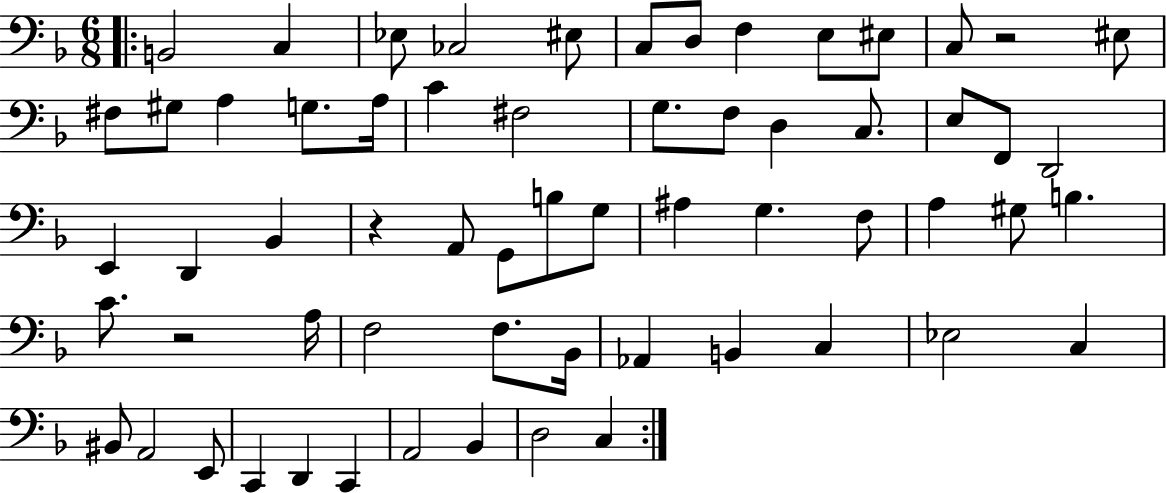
X:1
T:
M:6/8
L:1/8
K:F clef=bass
|: =B,,4 C,2 | _E, _C,4 ^E, | C, D, F,2 E, ^E, | C, z4 ^E, |
^F, ^G, A,2 =G,3/2 A,/2 | C2 ^F,4 | G,3/2 F, D,2 C,3/2 | E, F,, D,,4 |
E,,2 D,,2 B,,2 | z2 A,, G,, =B, G, | ^A,2 G,3 F, | A,2 ^G, =B,3 |
C3/2 z4 A,/2 | F,4 F,3/2 B,,/2 | _A,,2 =B,,2 C,2 | _E,4 C,2 |
^B,, A,,4 E,, | C,,2 D,,2 C,,2 | A,,4 B,,2 | D,4 C,2 :|